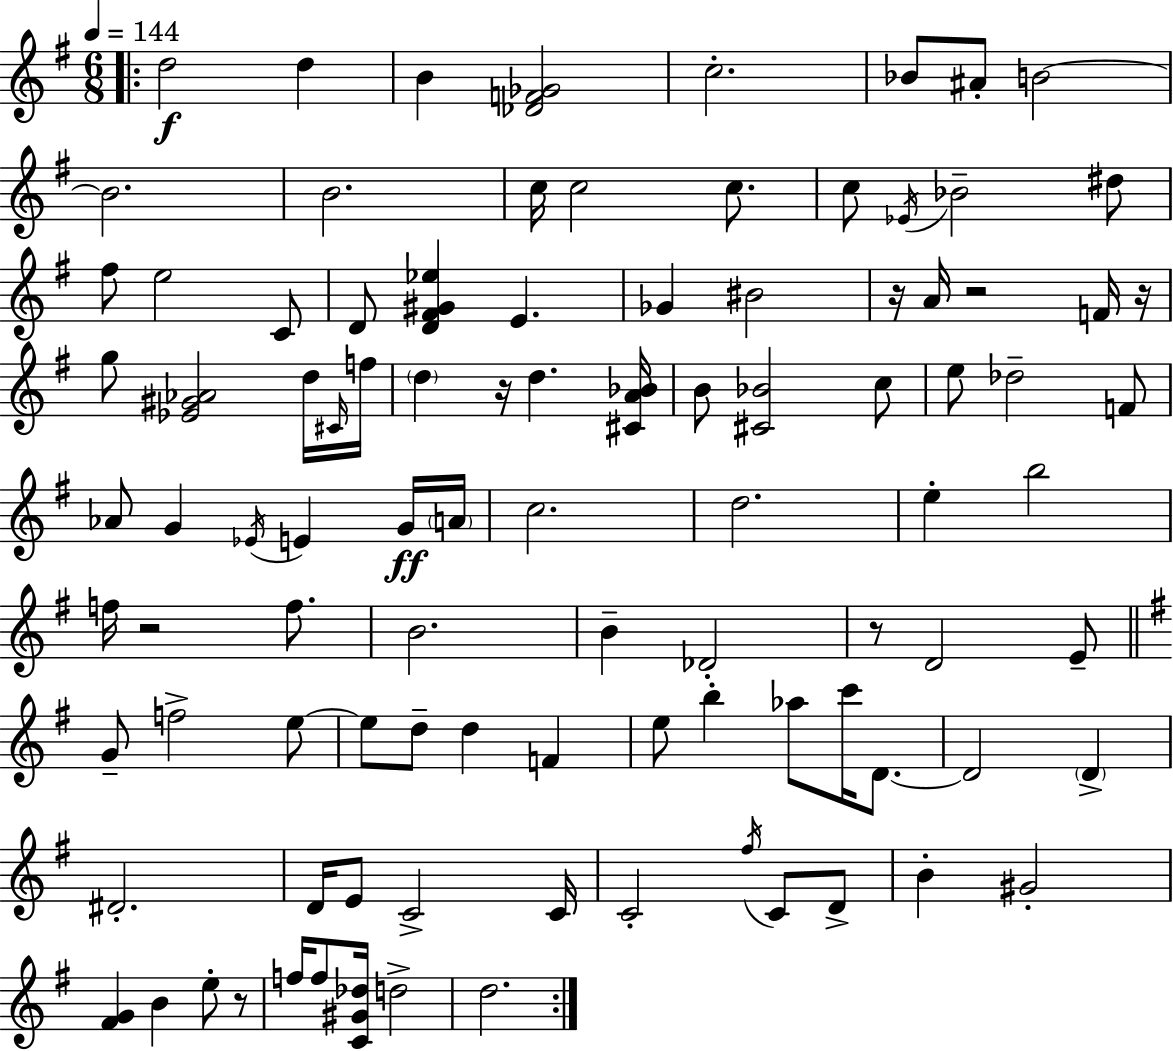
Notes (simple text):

D5/h D5/q B4/q [Db4,F4,Gb4]/h C5/h. Bb4/e A#4/e B4/h B4/h. B4/h. C5/s C5/h C5/e. C5/e {Eb4/s} Bb4/h D#5/e F#5/e E5/h C4/e D4/e [D4,F#4,G#4,Eb5]/q E4/q. Gb4/q B#4/h R/s A4/s R/h F4/s R/s G5/e [Eb4,G#4,Ab4]/h D5/s {C#4/s} F5/s D5/q R/s D5/q. [C#4,A4,Bb4]/s B4/e [C#4,Bb4]/h C5/e E5/e Db5/h F4/e Ab4/e G4/q {Eb4/s} E4/q G4/s A4/s C5/h. D5/h. E5/q B5/h F5/s R/h F5/e. B4/h. B4/q Db4/h R/e D4/h E4/e G4/e F5/h E5/e E5/e D5/e D5/q F4/q E5/e B5/q Ab5/e C6/s D4/e. D4/h D4/q D#4/h. D4/s E4/e C4/h C4/s C4/h {F#5/s} C4/e D4/e B4/q G#4/h [F#4,G4]/q B4/q E5/e R/e F5/s F5/e [C4,G#4,Db5]/s D5/h D5/h.